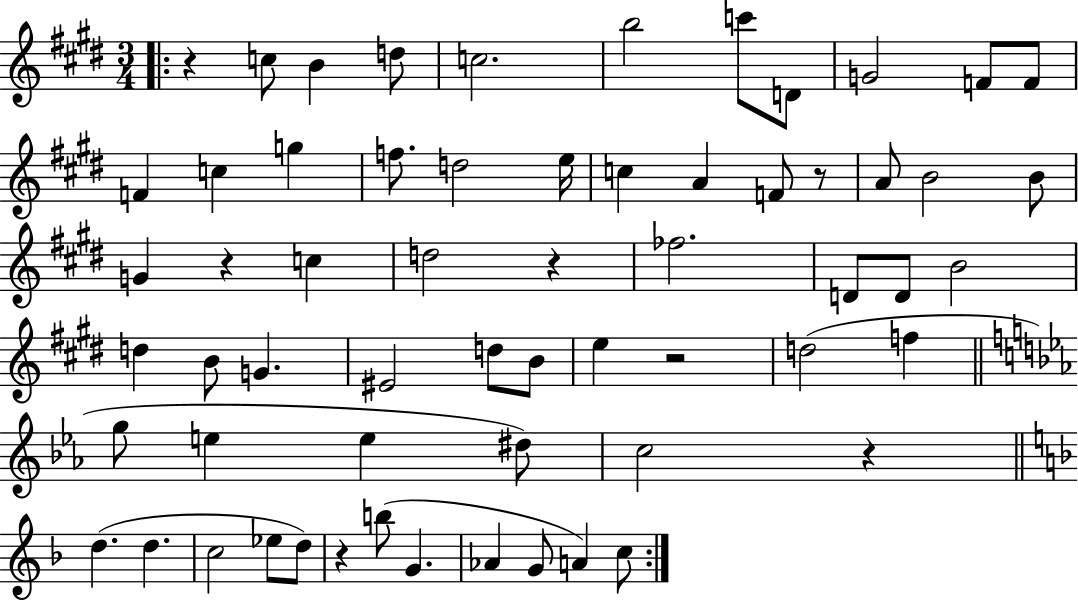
R/q C5/e B4/q D5/e C5/h. B5/h C6/e D4/e G4/h F4/e F4/e F4/q C5/q G5/q F5/e. D5/h E5/s C5/q A4/q F4/e R/e A4/e B4/h B4/e G4/q R/q C5/q D5/h R/q Fb5/h. D4/e D4/e B4/h D5/q B4/e G4/q. E#4/h D5/e B4/e E5/q R/h D5/h F5/q G5/e E5/q E5/q D#5/e C5/h R/q D5/q. D5/q. C5/h Eb5/e D5/e R/q B5/e G4/q. Ab4/q G4/e A4/q C5/e